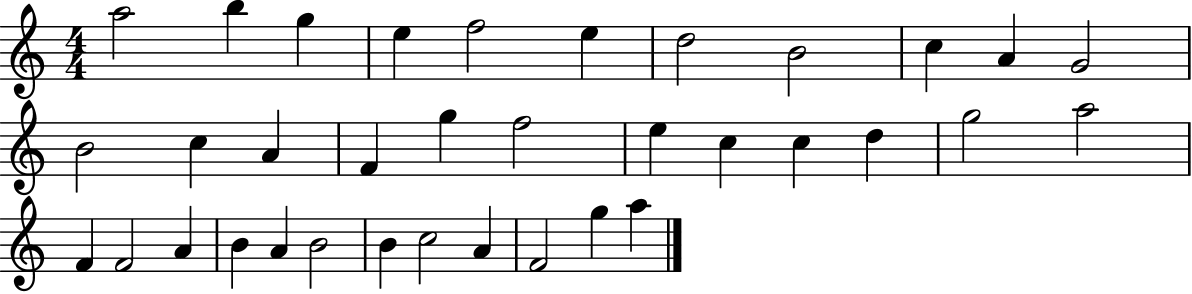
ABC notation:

X:1
T:
M:4/4
L:1/8
K:C
a4 b2 g2 | e2 f4 e2 | d4 B4 | c2 A2 G4 |
B4 c2 A2 | F2 g2 f4 | e2 c2 c2 d2 | g4 a4 |
F2 F4 A2 | B2 A2 B4 | B2 c4 A2 | F4 g2 a2 |]